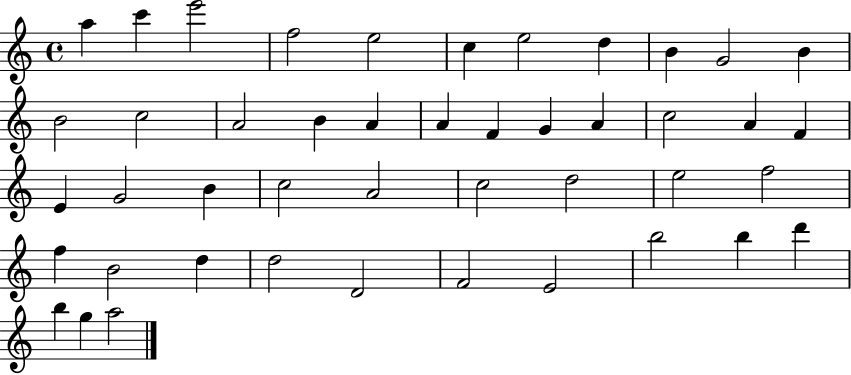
{
  \clef treble
  \time 4/4
  \defaultTimeSignature
  \key c \major
  a''4 c'''4 e'''2 | f''2 e''2 | c''4 e''2 d''4 | b'4 g'2 b'4 | \break b'2 c''2 | a'2 b'4 a'4 | a'4 f'4 g'4 a'4 | c''2 a'4 f'4 | \break e'4 g'2 b'4 | c''2 a'2 | c''2 d''2 | e''2 f''2 | \break f''4 b'2 d''4 | d''2 d'2 | f'2 e'2 | b''2 b''4 d'''4 | \break b''4 g''4 a''2 | \bar "|."
}